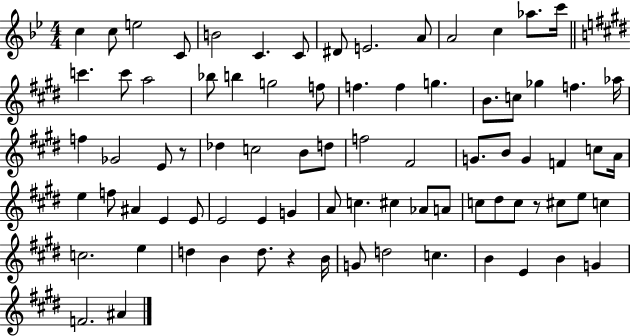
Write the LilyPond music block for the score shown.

{
  \clef treble
  \numericTimeSignature
  \time 4/4
  \key bes \major
  c''4 c''8 e''2 c'8 | b'2 c'4. c'8 | dis'8 e'2. a'8 | a'2 c''4 aes''8. c'''16 | \break \bar "||" \break \key e \major c'''4. c'''8 a''2 | bes''8 b''4 g''2 f''8 | f''4. f''4 g''4. | b'8. c''8 ges''4 f''4. aes''16 | \break f''4 ges'2 e'8 r8 | des''4 c''2 b'8 d''8 | f''2 fis'2 | g'8. b'8 g'4 f'4 c''8 a'16 | \break e''4 f''8 ais'4 e'4 e'8 | e'2 e'4 g'4 | a'8 c''4. cis''4 aes'8 a'8 | c''8 dis''8 c''8 r8 cis''8 e''8 c''4 | \break c''2. e''4 | d''4 b'4 d''8. r4 b'16 | g'8 d''2 c''4. | b'4 e'4 b'4 g'4 | \break f'2. ais'4 | \bar "|."
}